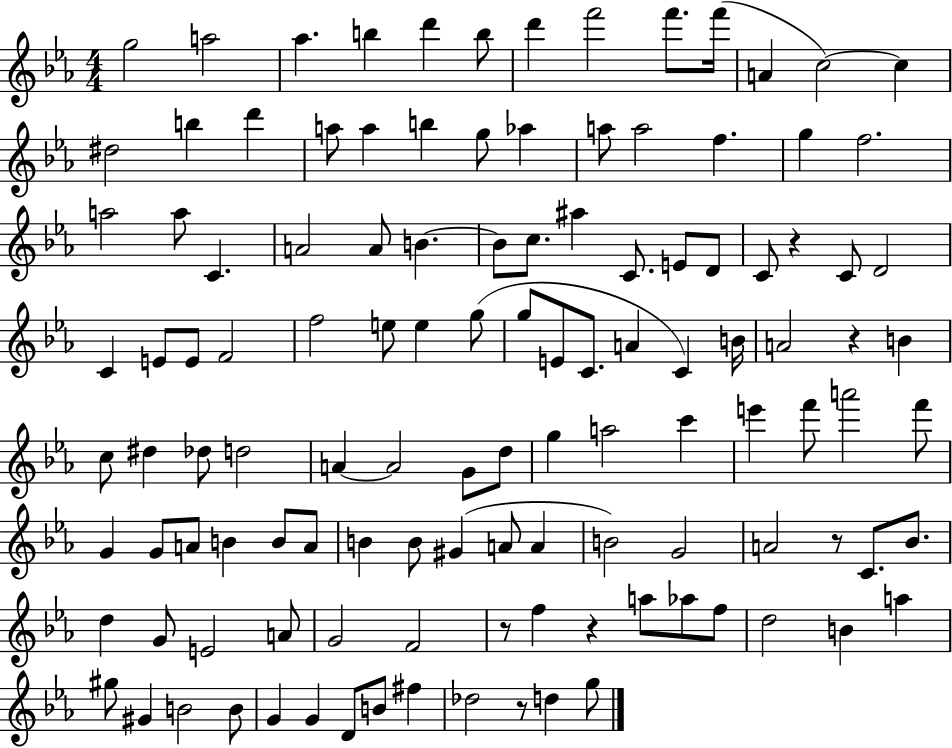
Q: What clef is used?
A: treble